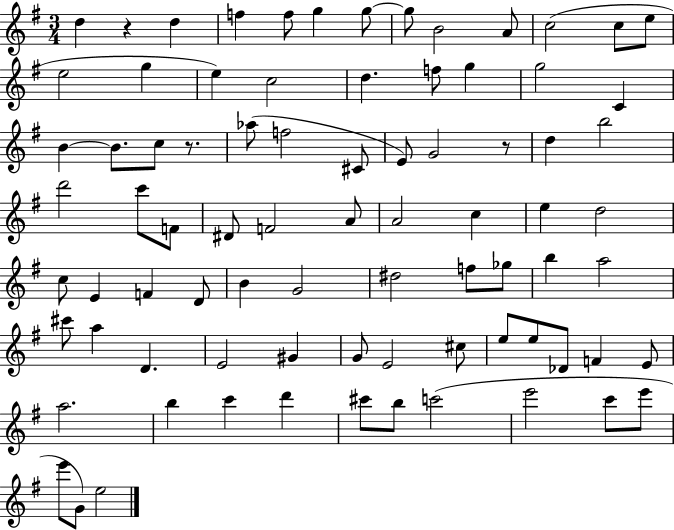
{
  \clef treble
  \numericTimeSignature
  \time 3/4
  \key g \major
  d''4 r4 d''4 | f''4 f''8 g''4 g''8~ | g''8 b'2 a'8 | c''2( c''8 e''8 | \break e''2 g''4 | e''4) c''2 | d''4. f''8 g''4 | g''2 c'4 | \break b'4~ b'8. c''8 r8. | aes''8( f''2 cis'8 | e'8) g'2 r8 | d''4 b''2 | \break d'''2 c'''8 f'8 | dis'8 f'2 a'8 | a'2 c''4 | e''4 d''2 | \break c''8 e'4 f'4 d'8 | b'4 g'2 | dis''2 f''8 ges''8 | b''4 a''2 | \break cis'''8 a''4 d'4. | e'2 gis'4 | g'8 e'2 cis''8 | e''8 e''8 des'8 f'4 e'8 | \break a''2. | b''4 c'''4 d'''4 | cis'''8 b''8 c'''2( | e'''2 c'''8 e'''8 | \break e'''8 g'8) e''2 | \bar "|."
}